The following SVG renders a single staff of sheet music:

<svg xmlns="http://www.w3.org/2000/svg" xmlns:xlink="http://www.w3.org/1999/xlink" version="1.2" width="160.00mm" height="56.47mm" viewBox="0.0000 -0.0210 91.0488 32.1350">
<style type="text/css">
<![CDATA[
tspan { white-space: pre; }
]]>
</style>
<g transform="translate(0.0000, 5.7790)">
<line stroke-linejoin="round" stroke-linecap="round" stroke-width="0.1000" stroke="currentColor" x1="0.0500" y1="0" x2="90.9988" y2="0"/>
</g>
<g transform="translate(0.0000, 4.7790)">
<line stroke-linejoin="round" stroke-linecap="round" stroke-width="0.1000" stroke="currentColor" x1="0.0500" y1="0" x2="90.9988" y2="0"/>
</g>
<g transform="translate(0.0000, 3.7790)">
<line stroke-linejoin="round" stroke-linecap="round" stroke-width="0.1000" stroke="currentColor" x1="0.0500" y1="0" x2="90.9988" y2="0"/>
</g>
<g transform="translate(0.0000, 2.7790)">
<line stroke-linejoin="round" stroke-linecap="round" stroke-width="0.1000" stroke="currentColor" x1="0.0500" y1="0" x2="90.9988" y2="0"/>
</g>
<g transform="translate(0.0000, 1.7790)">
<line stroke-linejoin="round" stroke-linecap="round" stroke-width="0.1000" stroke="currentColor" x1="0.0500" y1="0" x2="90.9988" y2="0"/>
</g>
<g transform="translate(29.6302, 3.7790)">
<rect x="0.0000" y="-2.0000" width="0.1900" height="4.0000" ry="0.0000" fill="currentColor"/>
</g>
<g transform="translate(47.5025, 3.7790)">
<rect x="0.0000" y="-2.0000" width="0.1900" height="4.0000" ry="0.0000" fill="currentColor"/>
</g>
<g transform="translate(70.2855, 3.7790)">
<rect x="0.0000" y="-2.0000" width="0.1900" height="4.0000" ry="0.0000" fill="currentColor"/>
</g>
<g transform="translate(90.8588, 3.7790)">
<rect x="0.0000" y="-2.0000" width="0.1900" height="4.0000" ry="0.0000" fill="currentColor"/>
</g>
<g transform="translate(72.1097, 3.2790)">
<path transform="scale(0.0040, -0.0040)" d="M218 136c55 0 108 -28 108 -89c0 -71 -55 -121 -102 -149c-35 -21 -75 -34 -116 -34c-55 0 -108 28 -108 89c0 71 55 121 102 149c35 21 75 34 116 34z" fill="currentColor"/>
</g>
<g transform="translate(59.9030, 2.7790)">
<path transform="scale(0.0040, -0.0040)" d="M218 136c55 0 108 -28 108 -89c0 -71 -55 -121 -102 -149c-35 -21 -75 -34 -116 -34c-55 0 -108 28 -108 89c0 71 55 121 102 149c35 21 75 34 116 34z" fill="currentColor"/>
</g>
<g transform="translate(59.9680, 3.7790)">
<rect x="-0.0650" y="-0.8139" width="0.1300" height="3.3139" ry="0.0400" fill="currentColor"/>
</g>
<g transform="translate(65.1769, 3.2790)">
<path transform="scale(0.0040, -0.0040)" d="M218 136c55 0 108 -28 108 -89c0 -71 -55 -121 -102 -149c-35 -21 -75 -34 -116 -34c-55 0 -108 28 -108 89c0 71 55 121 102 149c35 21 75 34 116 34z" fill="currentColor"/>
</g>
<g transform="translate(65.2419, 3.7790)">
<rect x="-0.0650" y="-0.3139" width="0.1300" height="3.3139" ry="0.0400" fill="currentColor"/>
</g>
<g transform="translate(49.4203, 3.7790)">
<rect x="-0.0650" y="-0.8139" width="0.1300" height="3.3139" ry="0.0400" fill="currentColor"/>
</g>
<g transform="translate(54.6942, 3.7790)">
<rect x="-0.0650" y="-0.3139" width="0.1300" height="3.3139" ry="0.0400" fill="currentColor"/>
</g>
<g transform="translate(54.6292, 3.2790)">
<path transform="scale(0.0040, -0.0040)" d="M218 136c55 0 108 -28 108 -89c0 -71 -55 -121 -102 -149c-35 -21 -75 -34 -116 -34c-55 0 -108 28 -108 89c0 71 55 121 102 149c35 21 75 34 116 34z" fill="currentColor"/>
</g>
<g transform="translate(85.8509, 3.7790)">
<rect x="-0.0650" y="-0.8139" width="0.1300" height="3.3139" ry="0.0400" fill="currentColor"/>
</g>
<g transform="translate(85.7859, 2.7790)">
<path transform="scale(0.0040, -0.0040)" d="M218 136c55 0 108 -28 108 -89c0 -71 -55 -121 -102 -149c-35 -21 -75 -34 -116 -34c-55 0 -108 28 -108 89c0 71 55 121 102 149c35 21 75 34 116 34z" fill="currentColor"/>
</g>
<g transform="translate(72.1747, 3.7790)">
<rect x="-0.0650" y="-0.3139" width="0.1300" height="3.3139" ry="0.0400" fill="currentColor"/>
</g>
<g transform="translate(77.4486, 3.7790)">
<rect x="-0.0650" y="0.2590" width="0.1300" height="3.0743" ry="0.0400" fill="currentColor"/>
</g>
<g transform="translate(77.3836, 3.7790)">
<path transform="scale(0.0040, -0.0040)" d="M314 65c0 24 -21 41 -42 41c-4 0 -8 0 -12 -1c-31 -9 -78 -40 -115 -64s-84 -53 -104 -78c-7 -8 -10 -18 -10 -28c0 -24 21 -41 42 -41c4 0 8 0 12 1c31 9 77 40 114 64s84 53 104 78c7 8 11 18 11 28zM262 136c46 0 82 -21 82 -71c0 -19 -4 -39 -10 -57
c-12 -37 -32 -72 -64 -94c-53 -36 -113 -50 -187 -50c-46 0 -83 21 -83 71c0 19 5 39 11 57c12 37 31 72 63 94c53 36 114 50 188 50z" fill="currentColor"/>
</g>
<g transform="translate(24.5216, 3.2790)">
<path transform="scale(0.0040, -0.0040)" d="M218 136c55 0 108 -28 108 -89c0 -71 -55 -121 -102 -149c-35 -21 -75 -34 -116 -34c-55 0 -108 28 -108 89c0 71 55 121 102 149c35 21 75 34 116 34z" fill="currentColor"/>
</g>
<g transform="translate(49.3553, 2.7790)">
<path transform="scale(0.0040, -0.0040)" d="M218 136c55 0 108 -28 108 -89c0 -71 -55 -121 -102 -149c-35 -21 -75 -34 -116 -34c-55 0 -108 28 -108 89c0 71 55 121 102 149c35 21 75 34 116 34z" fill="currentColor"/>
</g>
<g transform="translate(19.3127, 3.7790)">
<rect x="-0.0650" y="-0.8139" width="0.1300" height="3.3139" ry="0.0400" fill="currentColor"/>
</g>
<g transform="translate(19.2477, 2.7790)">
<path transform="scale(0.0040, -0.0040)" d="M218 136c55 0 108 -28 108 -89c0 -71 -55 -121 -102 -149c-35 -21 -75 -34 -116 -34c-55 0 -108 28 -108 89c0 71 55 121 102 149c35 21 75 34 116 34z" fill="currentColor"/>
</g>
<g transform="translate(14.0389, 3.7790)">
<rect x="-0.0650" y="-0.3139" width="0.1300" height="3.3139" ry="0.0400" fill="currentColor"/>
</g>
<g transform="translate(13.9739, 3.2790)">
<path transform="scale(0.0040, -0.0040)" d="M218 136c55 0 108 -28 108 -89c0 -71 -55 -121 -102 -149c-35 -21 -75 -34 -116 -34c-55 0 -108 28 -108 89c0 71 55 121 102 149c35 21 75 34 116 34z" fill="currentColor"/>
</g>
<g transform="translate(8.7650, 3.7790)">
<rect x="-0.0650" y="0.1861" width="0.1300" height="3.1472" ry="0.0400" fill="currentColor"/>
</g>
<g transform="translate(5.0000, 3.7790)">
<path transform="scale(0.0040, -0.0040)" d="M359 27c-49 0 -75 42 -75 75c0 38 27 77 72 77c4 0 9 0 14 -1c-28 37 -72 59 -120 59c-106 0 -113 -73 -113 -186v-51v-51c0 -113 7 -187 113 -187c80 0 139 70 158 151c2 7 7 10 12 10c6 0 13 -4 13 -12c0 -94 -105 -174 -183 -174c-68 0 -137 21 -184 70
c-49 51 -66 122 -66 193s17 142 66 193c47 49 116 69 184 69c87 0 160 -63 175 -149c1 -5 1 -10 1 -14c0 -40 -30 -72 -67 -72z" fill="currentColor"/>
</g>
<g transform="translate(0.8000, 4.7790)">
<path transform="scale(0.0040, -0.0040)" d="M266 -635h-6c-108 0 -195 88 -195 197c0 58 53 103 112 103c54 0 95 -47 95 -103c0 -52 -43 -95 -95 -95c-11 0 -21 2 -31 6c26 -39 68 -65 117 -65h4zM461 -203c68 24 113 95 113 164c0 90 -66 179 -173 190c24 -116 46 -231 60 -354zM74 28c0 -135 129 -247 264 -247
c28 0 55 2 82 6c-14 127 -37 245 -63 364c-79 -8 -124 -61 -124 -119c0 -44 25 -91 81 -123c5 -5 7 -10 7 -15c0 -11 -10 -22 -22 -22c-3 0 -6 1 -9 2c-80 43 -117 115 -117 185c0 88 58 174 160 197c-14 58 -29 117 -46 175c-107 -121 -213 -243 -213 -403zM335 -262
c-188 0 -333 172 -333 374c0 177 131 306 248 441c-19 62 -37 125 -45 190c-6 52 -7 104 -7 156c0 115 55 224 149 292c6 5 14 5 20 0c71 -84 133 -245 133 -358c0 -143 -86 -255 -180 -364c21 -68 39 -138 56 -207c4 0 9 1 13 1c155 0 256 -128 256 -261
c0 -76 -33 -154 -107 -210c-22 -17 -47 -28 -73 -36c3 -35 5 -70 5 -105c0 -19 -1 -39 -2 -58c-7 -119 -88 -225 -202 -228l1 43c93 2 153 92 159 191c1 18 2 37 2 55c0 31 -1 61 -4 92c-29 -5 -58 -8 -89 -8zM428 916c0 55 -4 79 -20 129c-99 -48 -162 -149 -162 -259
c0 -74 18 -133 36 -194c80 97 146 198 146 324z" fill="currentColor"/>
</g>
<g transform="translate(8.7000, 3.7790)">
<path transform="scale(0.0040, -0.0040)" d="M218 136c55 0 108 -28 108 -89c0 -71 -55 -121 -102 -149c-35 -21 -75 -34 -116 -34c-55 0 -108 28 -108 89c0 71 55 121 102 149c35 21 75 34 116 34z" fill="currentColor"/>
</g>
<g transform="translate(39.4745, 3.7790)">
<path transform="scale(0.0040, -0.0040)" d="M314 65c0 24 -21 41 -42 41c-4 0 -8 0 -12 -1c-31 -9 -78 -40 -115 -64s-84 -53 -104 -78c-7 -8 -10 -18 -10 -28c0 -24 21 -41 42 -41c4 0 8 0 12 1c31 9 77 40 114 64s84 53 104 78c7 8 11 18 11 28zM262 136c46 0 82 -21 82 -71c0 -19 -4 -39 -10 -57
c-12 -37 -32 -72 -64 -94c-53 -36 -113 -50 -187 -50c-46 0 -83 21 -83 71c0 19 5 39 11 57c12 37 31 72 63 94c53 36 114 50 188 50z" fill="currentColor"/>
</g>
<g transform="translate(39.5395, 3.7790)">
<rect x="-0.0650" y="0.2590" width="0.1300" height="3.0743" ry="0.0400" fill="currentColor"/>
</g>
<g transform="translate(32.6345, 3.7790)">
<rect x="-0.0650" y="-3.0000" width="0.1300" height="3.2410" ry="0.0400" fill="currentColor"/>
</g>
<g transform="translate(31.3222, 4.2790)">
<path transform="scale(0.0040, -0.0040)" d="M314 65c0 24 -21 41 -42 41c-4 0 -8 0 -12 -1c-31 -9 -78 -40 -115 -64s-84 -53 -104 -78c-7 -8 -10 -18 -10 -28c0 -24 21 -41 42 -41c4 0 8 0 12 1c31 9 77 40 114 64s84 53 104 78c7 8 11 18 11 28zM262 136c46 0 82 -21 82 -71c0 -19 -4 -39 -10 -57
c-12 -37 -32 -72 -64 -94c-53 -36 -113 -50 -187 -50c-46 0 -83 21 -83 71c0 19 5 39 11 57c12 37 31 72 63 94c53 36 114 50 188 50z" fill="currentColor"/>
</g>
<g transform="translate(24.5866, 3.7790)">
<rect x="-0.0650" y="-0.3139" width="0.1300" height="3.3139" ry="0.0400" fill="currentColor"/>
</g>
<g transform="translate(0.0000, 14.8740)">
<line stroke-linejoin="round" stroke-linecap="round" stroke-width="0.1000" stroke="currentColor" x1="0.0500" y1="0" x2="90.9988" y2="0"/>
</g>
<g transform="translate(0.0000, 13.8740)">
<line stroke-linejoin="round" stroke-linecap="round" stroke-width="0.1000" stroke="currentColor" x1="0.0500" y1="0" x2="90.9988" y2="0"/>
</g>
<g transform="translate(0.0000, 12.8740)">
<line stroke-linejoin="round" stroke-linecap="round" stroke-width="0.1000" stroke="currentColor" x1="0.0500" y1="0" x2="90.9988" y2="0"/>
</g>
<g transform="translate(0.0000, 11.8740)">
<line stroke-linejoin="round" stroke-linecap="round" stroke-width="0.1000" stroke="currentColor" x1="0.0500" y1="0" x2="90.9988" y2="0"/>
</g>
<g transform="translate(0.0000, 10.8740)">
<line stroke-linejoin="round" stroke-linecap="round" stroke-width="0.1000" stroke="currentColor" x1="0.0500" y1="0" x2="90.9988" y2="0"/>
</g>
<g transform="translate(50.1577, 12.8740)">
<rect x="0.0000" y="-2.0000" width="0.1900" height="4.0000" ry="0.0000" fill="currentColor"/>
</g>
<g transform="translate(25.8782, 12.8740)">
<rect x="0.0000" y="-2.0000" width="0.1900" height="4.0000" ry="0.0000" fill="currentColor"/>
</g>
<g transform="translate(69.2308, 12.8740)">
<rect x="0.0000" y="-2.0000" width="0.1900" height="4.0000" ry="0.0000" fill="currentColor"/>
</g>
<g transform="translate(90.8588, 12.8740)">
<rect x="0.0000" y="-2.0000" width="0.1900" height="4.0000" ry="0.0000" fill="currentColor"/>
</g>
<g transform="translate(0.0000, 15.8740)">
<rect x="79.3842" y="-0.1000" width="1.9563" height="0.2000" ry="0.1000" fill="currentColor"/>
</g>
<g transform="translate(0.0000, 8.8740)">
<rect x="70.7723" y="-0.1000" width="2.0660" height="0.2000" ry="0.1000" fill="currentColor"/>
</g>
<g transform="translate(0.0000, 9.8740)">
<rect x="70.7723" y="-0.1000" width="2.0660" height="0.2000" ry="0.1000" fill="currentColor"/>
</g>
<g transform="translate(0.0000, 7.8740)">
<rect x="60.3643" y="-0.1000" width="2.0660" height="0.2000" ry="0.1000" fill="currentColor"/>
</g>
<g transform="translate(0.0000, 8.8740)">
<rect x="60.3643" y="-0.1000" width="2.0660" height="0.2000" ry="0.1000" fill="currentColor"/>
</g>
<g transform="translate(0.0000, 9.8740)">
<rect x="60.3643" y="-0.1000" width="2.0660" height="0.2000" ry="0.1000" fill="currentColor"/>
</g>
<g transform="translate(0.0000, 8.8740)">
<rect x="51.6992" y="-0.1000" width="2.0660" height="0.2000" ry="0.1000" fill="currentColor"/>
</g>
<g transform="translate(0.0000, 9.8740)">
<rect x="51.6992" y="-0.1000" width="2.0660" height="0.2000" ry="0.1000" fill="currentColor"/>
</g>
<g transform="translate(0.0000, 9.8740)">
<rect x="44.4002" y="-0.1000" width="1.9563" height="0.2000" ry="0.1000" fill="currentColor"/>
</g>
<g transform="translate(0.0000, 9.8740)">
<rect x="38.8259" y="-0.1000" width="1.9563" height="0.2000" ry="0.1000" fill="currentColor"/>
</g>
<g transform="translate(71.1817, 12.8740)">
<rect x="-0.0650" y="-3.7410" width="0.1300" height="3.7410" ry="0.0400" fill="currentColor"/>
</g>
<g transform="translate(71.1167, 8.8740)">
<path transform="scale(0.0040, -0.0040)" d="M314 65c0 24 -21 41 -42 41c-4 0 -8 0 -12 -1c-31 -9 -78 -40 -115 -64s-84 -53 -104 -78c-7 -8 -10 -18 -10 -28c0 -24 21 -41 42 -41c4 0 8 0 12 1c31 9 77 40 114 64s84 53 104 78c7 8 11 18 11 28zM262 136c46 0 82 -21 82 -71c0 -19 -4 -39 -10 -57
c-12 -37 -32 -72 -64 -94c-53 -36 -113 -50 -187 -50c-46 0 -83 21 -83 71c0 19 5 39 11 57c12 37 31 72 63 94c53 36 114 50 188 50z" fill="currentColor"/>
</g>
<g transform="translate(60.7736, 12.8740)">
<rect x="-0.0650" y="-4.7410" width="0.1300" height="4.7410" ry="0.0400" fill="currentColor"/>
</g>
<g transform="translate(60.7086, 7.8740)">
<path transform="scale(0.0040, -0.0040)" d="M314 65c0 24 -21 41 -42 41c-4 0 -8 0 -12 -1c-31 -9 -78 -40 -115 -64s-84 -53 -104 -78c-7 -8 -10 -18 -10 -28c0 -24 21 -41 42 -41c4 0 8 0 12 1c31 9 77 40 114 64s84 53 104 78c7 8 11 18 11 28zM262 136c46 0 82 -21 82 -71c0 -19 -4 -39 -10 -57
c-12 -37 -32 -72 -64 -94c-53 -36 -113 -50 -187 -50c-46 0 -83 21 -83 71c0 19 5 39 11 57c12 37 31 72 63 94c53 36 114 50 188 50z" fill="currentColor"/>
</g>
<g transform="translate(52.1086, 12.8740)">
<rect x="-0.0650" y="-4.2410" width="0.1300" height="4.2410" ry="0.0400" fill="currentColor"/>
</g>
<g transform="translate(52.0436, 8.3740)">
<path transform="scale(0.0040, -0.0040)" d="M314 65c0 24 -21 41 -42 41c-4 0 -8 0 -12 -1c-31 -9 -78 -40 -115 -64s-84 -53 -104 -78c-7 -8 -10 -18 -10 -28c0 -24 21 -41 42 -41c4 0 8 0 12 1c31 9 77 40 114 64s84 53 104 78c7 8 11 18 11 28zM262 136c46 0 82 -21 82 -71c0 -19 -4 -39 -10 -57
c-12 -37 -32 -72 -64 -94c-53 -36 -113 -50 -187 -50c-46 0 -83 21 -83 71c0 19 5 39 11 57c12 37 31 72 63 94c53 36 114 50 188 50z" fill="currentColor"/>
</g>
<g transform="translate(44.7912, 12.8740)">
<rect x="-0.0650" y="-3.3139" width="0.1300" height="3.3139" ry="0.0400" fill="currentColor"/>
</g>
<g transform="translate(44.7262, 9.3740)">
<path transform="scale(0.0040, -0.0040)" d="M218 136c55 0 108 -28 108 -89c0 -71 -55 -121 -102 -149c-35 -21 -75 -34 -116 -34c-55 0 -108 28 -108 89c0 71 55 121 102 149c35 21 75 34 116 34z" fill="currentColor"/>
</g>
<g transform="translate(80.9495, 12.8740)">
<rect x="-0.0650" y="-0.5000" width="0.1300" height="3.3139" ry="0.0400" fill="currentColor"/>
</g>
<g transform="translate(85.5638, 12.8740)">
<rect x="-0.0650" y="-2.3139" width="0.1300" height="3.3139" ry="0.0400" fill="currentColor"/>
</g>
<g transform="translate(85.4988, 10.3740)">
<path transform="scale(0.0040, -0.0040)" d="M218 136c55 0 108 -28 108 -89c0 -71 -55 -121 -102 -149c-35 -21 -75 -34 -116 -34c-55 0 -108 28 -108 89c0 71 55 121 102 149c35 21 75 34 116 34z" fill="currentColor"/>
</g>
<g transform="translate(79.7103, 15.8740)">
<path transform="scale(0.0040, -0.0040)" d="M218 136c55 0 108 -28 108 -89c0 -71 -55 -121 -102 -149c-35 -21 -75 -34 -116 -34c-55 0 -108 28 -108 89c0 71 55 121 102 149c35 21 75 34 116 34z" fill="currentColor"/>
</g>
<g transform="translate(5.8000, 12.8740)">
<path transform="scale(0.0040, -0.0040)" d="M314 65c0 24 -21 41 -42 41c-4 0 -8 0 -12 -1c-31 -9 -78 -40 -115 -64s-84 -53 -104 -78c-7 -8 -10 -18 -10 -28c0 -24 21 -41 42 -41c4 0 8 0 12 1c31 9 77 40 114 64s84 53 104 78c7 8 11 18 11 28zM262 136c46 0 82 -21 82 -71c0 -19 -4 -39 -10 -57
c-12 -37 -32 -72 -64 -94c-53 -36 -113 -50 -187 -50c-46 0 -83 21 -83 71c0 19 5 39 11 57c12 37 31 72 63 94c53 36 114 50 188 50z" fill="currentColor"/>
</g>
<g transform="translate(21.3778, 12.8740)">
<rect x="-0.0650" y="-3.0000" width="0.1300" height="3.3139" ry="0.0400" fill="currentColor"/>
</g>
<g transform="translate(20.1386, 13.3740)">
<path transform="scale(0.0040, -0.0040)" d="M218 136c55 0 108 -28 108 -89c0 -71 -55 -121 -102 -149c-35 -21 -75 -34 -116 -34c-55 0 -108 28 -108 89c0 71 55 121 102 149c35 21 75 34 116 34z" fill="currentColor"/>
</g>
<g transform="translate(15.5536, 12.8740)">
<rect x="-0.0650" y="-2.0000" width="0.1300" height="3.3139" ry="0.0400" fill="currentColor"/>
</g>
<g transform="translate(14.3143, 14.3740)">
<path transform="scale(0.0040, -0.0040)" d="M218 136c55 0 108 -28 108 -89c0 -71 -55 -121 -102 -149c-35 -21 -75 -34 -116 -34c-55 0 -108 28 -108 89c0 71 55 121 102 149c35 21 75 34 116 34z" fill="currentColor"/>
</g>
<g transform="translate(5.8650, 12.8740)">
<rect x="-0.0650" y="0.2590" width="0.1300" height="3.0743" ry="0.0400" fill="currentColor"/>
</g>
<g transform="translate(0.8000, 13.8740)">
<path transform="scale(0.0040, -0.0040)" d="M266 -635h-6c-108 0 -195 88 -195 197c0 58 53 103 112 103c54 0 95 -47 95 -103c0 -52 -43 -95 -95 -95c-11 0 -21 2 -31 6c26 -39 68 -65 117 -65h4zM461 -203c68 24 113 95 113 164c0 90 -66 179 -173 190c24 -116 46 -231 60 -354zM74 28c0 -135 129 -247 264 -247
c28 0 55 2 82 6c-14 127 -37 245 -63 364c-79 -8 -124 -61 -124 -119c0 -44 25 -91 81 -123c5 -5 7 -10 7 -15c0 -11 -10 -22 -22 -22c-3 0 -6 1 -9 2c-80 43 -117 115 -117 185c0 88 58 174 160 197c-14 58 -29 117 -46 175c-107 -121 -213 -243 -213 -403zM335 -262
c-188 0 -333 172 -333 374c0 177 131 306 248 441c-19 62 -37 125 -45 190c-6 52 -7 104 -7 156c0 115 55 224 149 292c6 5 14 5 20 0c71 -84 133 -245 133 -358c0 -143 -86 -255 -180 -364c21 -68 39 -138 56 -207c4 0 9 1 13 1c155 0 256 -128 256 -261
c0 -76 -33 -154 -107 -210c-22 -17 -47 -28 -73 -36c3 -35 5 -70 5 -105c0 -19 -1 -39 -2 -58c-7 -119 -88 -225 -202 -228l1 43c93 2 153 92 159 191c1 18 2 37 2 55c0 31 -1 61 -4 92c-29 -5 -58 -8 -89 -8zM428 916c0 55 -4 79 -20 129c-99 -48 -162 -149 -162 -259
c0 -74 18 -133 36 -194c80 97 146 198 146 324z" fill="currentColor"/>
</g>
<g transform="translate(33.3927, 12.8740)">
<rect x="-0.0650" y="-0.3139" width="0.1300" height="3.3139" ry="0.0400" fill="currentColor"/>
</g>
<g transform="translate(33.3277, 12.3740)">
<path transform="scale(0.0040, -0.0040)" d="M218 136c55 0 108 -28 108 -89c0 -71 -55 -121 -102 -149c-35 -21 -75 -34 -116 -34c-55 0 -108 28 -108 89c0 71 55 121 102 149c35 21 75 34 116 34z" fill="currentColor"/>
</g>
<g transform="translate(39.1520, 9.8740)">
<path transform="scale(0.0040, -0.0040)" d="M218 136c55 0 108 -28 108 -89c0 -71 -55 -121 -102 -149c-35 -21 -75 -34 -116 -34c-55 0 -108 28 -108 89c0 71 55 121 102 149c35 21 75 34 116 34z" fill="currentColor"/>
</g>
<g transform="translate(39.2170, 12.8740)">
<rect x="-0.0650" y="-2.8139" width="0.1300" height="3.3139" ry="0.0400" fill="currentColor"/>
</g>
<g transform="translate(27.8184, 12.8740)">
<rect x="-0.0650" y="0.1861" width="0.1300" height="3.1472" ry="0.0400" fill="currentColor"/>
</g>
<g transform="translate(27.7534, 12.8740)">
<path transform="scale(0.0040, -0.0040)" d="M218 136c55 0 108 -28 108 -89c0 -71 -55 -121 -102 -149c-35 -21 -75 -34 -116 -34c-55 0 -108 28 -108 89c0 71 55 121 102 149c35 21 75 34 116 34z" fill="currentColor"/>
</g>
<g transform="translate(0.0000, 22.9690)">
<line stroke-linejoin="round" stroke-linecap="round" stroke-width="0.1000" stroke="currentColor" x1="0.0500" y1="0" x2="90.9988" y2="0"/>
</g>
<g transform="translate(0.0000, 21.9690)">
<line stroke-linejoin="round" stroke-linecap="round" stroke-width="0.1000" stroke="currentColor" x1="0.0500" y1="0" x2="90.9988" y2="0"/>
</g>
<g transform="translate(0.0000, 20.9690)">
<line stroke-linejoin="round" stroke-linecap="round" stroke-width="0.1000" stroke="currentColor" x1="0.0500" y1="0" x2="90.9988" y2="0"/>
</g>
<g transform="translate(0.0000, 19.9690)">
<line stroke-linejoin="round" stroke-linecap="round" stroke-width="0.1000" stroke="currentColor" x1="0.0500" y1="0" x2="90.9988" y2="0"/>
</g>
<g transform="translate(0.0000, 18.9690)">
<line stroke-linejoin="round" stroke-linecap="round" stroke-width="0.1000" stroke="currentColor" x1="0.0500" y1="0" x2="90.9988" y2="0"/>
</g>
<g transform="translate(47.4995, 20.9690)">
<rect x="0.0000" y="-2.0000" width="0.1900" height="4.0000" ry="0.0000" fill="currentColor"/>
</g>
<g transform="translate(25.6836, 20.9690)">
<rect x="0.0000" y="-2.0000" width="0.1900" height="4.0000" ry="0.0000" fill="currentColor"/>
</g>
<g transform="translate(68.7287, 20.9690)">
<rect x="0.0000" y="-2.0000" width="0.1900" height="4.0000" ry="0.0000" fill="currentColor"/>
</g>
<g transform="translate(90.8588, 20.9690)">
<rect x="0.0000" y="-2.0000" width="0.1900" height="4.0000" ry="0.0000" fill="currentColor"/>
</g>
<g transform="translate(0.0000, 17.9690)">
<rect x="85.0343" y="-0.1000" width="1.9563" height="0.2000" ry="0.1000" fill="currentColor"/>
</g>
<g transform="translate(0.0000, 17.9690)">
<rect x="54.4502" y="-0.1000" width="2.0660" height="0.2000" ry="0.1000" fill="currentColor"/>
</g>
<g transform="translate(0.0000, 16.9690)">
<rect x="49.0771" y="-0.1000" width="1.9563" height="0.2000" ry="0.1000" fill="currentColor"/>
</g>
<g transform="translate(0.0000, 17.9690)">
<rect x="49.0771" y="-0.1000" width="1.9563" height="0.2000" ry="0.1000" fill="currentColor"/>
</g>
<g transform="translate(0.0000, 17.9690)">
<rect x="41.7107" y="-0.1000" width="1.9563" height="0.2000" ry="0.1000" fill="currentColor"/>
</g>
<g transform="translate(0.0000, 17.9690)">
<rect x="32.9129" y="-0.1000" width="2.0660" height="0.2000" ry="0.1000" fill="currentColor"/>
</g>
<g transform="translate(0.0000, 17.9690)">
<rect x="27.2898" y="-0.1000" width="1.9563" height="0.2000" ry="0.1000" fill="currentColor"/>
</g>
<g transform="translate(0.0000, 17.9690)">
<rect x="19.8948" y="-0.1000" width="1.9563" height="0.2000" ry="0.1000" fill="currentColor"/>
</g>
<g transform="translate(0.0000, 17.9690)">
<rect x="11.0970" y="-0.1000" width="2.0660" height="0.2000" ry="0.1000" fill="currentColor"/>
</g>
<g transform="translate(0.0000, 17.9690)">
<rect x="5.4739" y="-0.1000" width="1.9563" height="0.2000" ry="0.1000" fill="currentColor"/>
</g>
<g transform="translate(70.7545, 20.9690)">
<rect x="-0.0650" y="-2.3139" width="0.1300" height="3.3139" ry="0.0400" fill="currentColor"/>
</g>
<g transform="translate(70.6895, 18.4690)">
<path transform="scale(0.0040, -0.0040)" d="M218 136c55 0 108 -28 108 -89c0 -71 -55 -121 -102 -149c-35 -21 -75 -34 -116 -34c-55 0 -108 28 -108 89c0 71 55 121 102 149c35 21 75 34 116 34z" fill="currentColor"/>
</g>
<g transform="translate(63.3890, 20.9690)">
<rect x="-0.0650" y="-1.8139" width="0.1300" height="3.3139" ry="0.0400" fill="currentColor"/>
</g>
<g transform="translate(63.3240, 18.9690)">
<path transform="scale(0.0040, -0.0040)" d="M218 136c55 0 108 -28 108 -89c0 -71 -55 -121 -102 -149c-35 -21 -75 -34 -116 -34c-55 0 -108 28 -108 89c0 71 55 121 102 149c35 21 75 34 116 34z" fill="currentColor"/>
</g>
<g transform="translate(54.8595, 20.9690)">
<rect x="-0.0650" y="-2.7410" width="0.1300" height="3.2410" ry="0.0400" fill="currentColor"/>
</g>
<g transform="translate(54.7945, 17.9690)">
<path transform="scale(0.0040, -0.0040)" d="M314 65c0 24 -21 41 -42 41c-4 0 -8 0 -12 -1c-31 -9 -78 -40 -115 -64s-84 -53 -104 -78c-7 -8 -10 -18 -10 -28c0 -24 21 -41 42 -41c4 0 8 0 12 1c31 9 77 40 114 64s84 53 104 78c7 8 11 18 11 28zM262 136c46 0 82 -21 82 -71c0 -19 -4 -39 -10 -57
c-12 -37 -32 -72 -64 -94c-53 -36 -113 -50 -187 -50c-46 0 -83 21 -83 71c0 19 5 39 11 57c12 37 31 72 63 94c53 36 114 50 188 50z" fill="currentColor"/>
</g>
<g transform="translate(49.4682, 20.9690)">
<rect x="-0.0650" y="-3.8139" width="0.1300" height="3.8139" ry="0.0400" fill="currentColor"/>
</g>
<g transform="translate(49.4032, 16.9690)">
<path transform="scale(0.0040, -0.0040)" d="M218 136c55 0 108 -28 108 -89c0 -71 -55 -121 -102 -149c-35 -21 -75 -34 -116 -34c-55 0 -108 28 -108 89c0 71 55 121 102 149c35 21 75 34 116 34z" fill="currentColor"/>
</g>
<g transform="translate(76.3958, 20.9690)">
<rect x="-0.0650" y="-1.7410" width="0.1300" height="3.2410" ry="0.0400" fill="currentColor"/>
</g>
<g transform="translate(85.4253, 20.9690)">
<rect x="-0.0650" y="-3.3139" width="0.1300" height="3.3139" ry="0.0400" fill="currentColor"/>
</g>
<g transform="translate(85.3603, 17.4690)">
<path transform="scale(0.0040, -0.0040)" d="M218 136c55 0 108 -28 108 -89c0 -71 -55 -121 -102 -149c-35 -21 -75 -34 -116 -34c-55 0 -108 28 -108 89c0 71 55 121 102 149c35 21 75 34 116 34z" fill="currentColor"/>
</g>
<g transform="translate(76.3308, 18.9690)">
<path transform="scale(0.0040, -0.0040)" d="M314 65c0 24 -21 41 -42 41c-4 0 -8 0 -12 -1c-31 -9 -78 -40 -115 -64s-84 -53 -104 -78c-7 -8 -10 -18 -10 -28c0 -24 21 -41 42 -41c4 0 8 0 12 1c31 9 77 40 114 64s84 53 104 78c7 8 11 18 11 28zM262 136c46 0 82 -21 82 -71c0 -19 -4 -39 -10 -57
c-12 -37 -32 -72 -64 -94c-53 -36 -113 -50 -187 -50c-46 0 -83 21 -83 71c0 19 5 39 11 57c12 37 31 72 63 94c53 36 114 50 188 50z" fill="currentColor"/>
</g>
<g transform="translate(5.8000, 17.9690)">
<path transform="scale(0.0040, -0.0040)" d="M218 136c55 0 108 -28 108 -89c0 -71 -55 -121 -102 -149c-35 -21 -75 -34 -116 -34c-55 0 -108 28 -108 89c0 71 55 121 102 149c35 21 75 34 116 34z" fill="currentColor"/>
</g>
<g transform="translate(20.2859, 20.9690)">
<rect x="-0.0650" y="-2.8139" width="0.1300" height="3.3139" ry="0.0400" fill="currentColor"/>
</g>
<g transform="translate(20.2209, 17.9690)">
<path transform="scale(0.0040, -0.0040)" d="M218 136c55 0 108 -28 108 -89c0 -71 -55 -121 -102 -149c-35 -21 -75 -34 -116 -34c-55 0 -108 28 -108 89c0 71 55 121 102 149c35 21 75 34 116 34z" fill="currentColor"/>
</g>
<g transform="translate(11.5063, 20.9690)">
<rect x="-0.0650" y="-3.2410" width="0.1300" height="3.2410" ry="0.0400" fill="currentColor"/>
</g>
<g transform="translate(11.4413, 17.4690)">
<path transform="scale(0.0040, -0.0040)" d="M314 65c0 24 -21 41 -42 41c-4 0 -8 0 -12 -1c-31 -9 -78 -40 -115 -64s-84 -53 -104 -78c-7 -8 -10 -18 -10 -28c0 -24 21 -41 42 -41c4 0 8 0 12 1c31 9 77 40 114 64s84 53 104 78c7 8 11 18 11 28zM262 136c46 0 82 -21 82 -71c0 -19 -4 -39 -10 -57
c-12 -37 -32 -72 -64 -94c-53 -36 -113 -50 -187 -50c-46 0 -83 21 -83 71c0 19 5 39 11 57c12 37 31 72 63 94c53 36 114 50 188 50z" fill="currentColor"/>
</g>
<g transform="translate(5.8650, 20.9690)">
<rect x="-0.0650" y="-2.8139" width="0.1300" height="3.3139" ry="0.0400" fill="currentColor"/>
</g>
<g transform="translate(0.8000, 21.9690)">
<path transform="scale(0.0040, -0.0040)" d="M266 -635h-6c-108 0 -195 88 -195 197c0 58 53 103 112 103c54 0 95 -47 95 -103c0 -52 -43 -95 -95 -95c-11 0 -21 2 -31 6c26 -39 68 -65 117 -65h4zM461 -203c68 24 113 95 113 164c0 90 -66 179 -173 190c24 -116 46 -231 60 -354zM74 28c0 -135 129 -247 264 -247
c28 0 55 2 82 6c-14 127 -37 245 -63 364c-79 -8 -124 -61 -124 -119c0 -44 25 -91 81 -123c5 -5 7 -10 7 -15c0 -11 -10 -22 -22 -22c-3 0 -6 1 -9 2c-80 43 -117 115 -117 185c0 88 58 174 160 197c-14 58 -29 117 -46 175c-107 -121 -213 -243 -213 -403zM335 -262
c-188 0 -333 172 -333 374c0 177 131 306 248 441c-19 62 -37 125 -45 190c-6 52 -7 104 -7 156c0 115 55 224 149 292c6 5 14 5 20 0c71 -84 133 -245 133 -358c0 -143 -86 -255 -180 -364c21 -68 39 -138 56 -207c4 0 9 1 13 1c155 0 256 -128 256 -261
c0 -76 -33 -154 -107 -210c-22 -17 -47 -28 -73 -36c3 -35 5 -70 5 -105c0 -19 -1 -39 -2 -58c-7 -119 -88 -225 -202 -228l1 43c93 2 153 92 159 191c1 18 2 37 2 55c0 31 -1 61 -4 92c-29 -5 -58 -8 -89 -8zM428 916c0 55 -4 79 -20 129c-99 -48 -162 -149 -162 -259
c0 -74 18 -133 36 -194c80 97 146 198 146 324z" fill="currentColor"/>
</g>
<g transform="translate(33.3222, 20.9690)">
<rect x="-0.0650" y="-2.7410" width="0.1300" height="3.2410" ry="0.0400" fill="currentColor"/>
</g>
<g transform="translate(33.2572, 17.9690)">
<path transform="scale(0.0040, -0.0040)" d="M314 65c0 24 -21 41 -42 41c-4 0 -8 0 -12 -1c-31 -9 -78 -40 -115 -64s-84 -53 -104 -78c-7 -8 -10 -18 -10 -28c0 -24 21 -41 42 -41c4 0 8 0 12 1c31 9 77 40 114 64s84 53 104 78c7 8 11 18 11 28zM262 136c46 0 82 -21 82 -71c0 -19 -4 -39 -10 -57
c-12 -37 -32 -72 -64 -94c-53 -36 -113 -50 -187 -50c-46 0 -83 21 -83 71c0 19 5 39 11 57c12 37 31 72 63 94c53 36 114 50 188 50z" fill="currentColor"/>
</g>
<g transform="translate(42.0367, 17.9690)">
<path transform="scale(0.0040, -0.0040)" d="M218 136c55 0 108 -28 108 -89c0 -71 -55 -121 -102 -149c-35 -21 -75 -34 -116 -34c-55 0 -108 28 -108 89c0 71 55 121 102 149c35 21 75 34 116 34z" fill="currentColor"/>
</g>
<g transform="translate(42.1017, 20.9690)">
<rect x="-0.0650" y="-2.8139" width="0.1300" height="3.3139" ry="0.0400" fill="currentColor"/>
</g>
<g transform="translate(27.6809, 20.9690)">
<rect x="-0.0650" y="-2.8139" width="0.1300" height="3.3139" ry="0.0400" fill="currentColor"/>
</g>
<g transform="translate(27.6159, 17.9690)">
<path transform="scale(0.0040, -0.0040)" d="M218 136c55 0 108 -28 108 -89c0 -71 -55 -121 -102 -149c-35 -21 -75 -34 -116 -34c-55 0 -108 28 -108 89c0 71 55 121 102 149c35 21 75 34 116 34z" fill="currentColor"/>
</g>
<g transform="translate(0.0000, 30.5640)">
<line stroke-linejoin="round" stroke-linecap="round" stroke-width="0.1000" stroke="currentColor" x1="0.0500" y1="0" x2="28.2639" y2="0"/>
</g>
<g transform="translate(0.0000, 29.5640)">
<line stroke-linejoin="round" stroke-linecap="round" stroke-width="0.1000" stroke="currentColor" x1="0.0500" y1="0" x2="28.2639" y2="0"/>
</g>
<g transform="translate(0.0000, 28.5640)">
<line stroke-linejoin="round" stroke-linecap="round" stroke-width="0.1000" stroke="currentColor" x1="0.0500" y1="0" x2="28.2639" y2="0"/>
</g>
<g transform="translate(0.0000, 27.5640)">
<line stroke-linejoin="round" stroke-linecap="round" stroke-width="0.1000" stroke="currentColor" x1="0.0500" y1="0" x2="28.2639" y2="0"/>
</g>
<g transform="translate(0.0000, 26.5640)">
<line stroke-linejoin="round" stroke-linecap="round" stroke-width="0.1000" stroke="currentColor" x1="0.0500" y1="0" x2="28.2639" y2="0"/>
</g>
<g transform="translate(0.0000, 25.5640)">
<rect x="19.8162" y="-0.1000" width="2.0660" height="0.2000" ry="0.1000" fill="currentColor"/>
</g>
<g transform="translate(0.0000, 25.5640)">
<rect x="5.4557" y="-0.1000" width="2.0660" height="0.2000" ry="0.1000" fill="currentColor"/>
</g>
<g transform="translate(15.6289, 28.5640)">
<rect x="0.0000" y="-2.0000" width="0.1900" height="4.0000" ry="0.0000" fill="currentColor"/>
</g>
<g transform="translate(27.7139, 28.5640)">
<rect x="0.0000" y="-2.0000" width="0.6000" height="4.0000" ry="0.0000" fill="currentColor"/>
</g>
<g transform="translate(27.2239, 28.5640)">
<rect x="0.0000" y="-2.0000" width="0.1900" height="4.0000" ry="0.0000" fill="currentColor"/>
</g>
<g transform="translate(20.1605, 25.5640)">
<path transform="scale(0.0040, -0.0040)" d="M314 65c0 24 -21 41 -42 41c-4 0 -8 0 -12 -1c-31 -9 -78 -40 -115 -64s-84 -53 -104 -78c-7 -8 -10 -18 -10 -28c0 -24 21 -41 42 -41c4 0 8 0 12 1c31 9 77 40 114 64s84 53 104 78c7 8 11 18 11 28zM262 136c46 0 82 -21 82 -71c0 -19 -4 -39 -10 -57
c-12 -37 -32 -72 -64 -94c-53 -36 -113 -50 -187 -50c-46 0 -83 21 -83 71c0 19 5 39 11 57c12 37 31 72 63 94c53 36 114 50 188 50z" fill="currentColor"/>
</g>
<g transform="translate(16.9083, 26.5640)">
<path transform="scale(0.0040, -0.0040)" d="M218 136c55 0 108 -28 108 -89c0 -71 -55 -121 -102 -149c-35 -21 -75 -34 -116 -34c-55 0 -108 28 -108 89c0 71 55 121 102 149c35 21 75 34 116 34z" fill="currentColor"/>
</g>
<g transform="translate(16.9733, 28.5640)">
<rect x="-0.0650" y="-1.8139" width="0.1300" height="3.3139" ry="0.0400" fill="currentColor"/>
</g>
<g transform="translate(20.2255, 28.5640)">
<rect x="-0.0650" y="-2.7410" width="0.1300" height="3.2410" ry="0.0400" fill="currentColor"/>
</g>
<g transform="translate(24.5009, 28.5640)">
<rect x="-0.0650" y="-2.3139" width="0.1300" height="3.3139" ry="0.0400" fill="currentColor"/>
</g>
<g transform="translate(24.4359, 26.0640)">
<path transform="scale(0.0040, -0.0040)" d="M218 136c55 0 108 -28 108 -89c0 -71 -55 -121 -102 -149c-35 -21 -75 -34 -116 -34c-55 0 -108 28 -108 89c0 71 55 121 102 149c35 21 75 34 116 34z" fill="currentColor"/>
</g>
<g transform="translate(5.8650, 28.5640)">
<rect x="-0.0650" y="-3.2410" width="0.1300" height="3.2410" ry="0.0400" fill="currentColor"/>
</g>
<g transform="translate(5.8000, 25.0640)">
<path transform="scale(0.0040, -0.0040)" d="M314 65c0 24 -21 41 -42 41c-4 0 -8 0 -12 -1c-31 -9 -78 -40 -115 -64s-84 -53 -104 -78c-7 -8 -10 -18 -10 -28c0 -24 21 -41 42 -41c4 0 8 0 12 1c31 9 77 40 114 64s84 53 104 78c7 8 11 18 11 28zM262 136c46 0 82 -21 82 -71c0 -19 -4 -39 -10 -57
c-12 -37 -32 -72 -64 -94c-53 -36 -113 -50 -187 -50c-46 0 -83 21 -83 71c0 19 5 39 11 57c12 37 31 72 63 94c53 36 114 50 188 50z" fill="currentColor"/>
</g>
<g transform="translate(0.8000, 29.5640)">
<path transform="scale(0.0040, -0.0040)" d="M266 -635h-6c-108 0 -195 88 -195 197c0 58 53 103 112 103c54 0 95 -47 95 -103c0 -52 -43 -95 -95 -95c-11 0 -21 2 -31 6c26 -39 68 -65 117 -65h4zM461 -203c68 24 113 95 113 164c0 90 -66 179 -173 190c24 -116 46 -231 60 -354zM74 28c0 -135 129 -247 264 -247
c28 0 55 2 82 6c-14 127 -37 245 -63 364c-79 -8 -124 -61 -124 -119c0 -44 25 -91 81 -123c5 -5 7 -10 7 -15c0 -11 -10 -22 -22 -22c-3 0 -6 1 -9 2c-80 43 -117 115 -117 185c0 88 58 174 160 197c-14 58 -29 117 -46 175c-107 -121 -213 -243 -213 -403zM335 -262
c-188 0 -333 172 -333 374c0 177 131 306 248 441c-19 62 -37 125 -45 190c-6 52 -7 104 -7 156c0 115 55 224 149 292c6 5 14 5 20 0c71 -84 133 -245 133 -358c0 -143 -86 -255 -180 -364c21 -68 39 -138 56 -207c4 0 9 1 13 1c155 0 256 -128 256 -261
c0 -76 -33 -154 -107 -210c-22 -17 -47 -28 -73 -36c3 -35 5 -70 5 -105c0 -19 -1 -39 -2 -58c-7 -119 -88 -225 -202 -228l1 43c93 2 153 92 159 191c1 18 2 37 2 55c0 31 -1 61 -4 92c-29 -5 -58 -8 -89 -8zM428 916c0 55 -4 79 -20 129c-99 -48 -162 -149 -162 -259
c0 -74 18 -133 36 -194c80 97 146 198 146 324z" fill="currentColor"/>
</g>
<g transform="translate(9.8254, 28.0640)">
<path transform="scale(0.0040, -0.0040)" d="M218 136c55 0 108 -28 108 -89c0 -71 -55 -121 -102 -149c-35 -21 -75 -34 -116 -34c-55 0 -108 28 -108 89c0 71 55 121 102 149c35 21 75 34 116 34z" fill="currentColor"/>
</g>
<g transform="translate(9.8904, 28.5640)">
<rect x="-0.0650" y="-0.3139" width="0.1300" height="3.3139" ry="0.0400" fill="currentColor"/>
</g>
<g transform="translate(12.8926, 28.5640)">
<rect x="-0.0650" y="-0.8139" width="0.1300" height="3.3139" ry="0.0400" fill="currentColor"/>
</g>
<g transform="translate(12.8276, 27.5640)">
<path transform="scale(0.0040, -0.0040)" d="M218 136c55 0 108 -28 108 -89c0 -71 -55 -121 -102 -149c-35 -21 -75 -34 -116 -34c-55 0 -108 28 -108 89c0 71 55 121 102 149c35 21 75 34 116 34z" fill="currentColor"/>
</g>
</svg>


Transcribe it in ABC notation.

X:1
T:
M:C
L:1/8
K:C
B2 c2 d2 c2 | A4 B4 | d2 c2 d2 c2 | c2 B4 d2 |
B4 F2 A2 | B2 c2 a2 b2 | d'4 e'4 | c'4 C2 g2 |
a2 b4 a2 | a2 a4 a2 | c'2 a4 f2 | g2 f4 b2 |
b4 c2 d2 | f2 a4 g2 |]